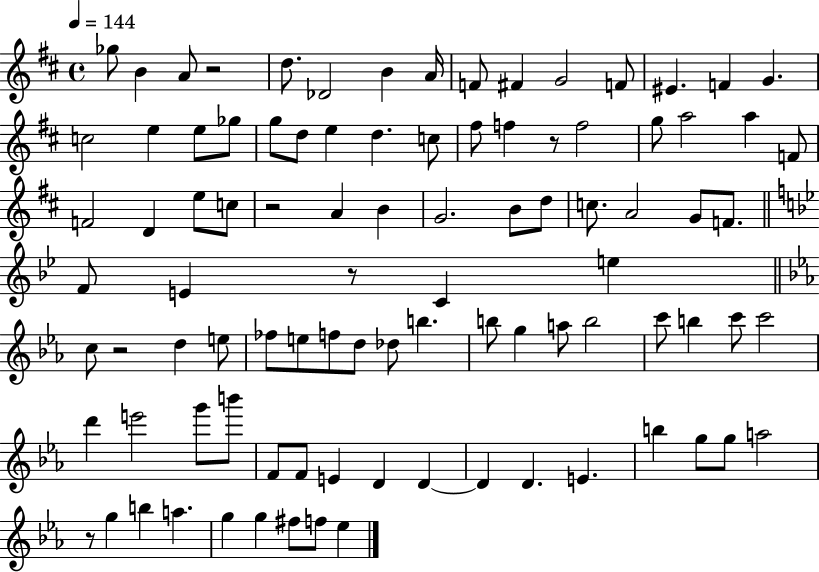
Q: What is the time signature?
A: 4/4